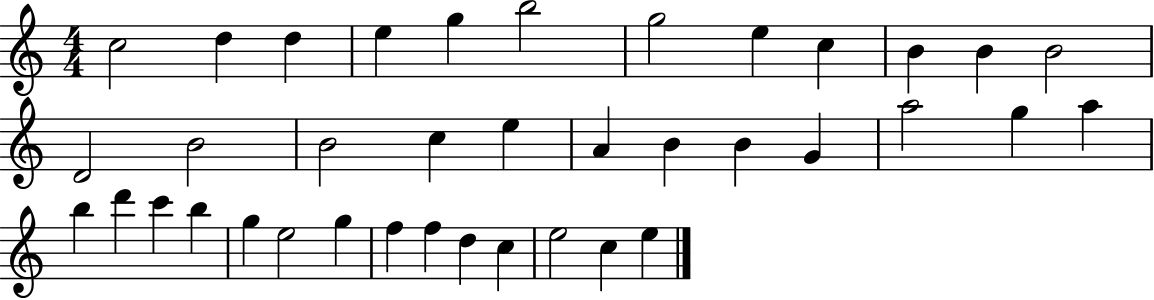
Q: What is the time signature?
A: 4/4